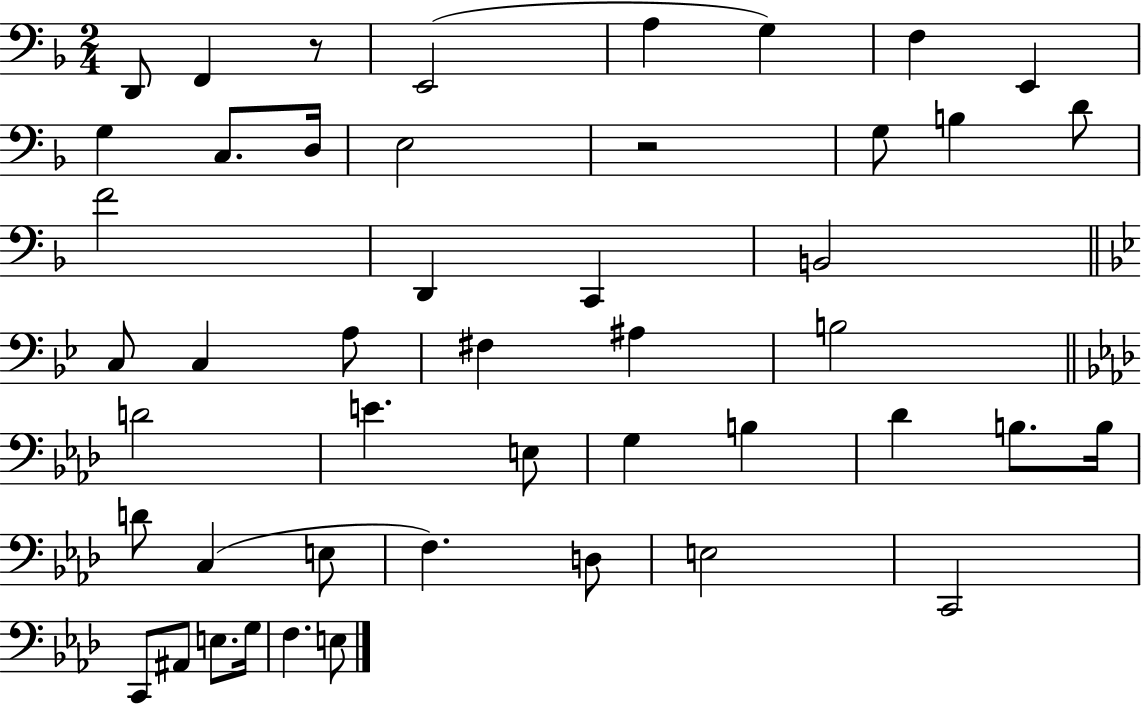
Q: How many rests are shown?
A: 2